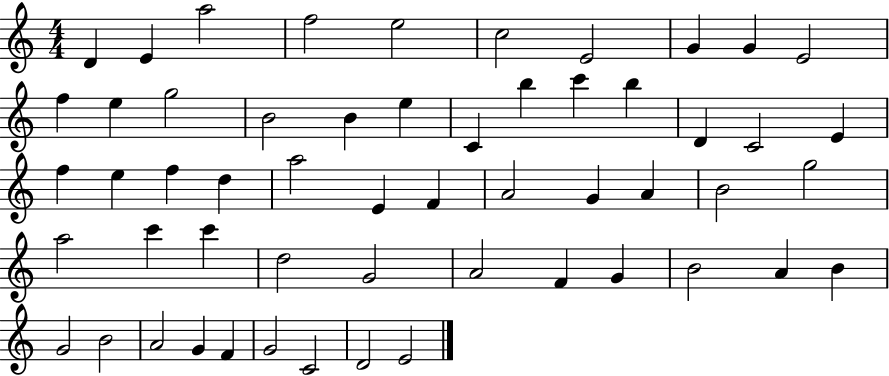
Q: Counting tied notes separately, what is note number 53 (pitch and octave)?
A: C4